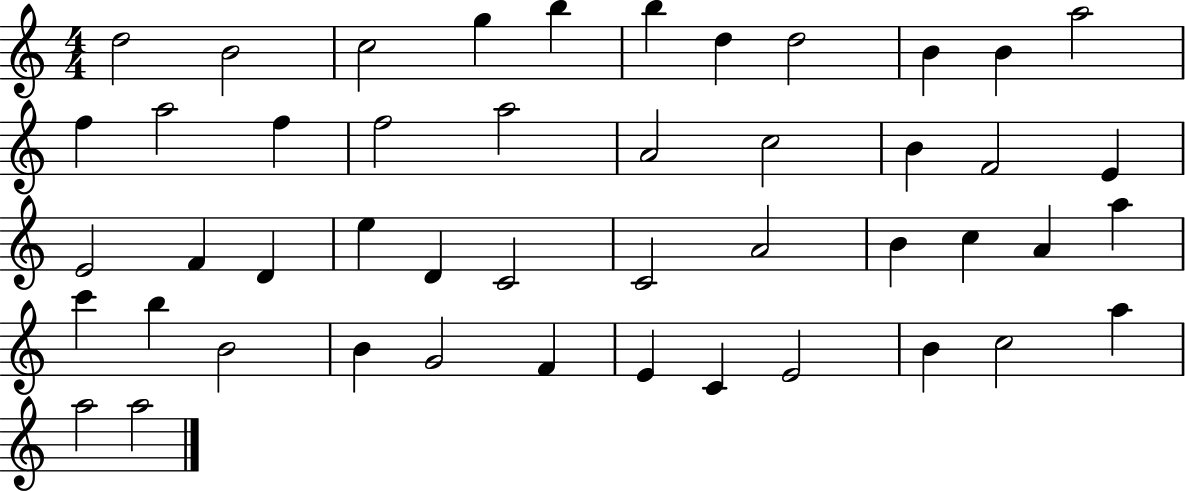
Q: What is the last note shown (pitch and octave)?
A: A5